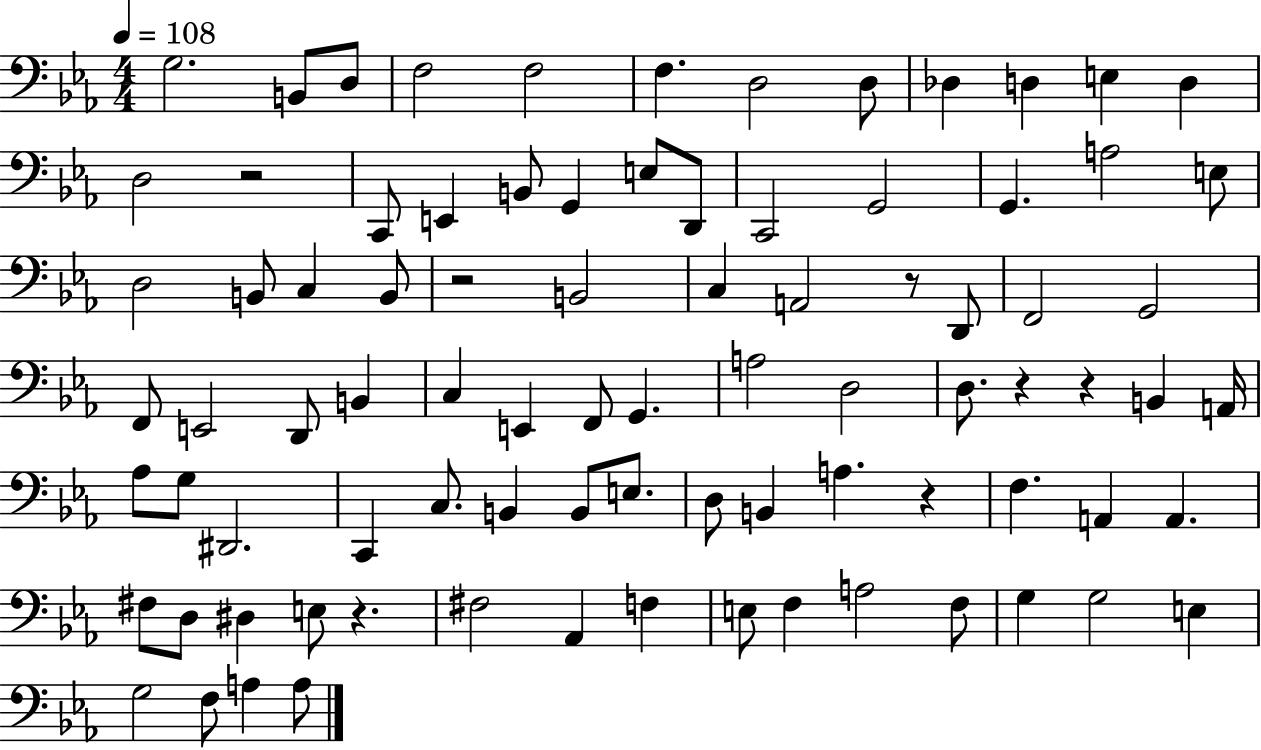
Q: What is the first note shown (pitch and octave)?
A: G3